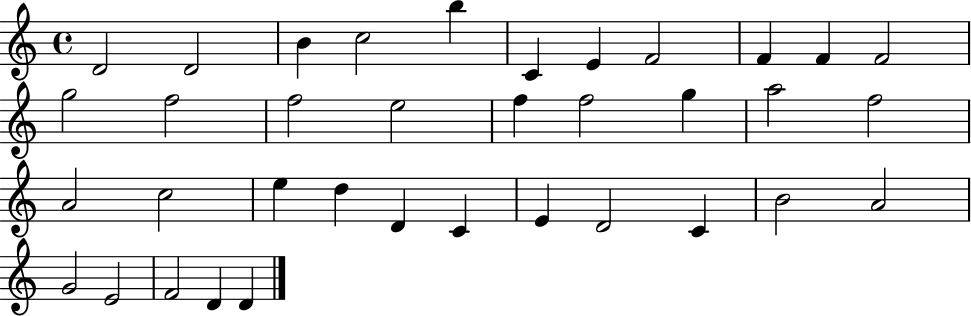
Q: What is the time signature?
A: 4/4